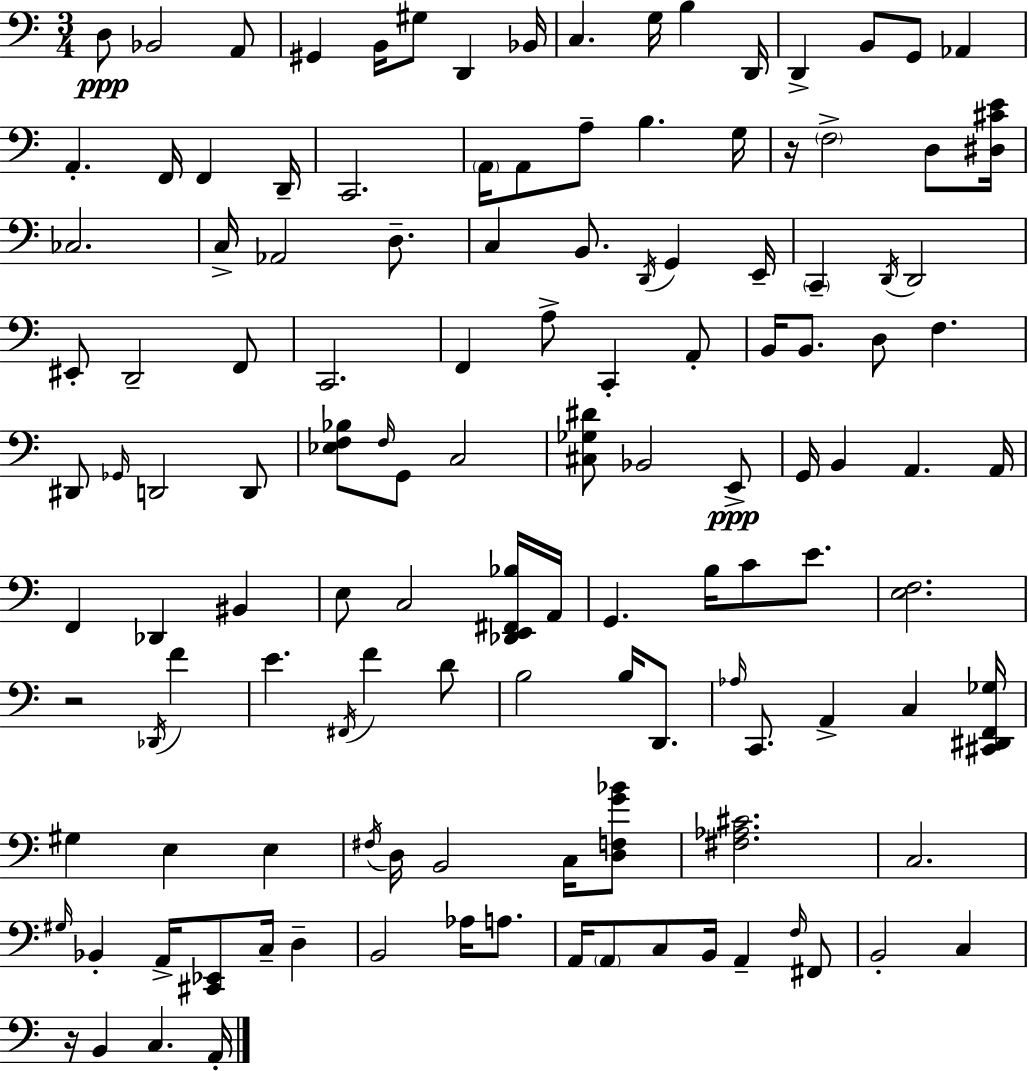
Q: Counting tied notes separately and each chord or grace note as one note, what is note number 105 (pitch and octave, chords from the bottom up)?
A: G#3